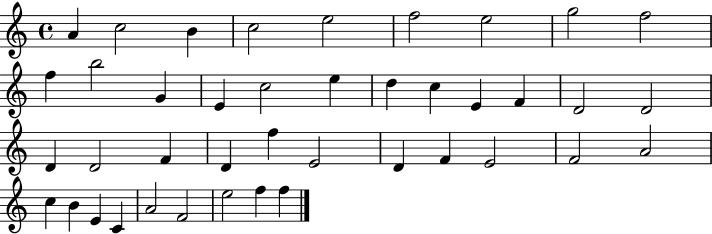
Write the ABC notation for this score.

X:1
T:
M:C
L:1/8
K:C
A2 c4 B2 | c4 e4 | f4 e4 | g4 f4 |
f2 b4 G2 | E2 c4 e2 | d2 c2 E2 F2 | D4 D4 |
D2 D4 F2 | D2 f2 E4 | D2 F2 E4 | F4 A4 |
c2 B2 E2 C2 | A4 F4 | e4 f2 f2 |]